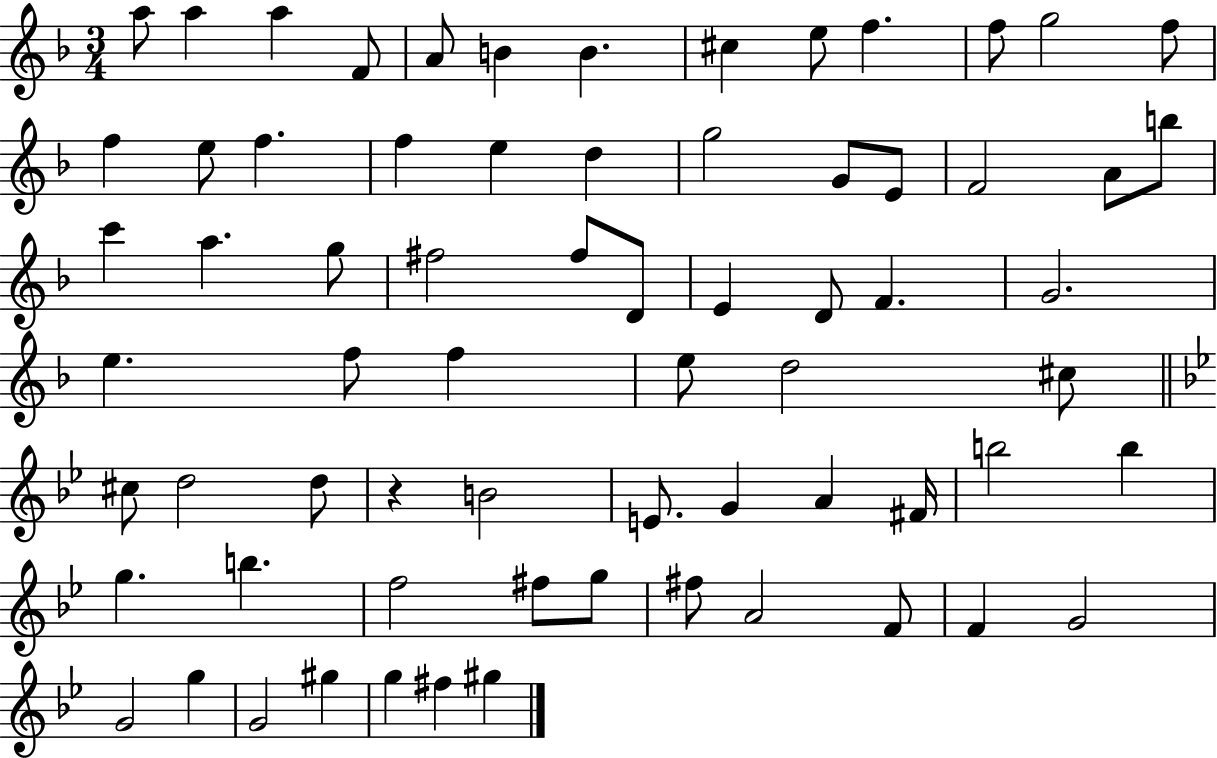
{
  \clef treble
  \numericTimeSignature
  \time 3/4
  \key f \major
  a''8 a''4 a''4 f'8 | a'8 b'4 b'4. | cis''4 e''8 f''4. | f''8 g''2 f''8 | \break f''4 e''8 f''4. | f''4 e''4 d''4 | g''2 g'8 e'8 | f'2 a'8 b''8 | \break c'''4 a''4. g''8 | fis''2 fis''8 d'8 | e'4 d'8 f'4. | g'2. | \break e''4. f''8 f''4 | e''8 d''2 cis''8 | \bar "||" \break \key bes \major cis''8 d''2 d''8 | r4 b'2 | e'8. g'4 a'4 fis'16 | b''2 b''4 | \break g''4. b''4. | f''2 fis''8 g''8 | fis''8 a'2 f'8 | f'4 g'2 | \break g'2 g''4 | g'2 gis''4 | g''4 fis''4 gis''4 | \bar "|."
}